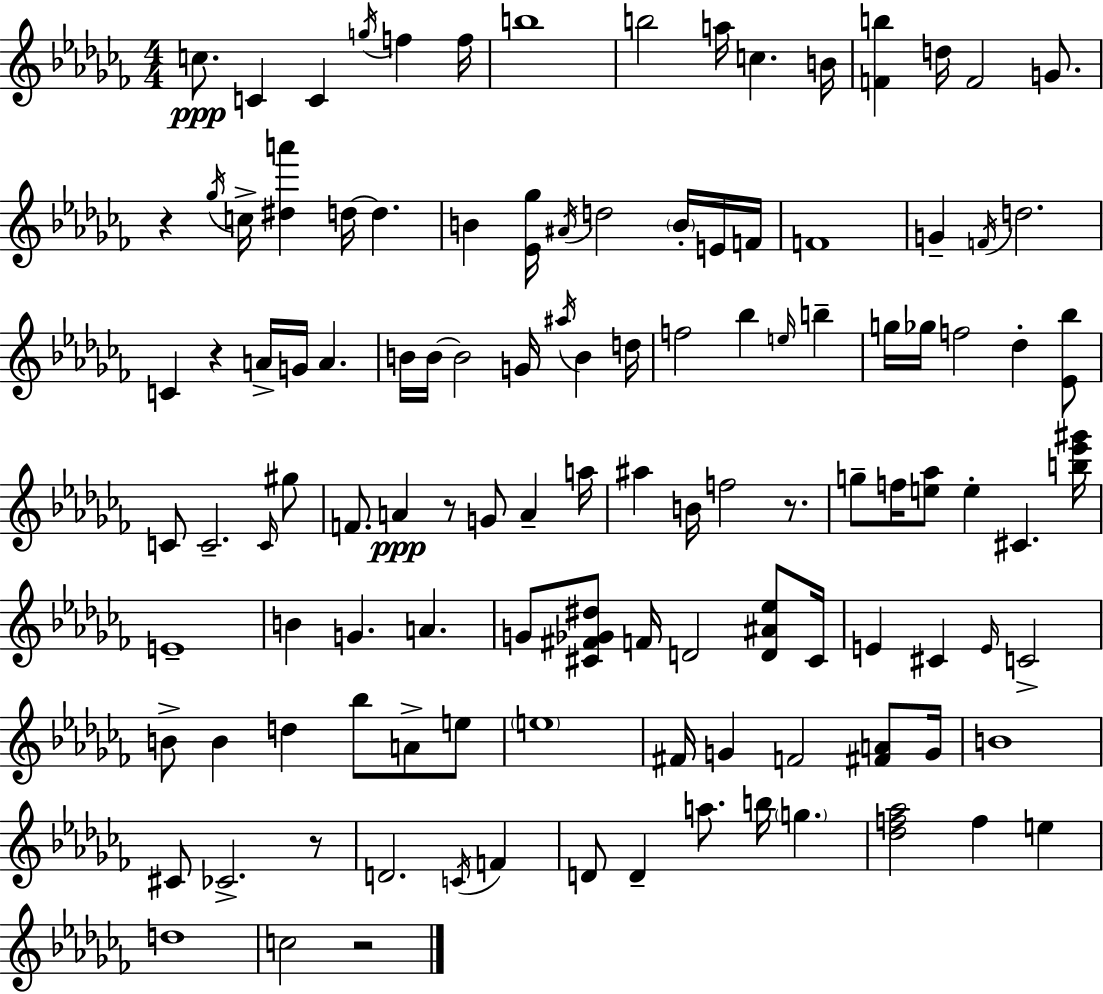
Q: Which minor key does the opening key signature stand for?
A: Ab minor